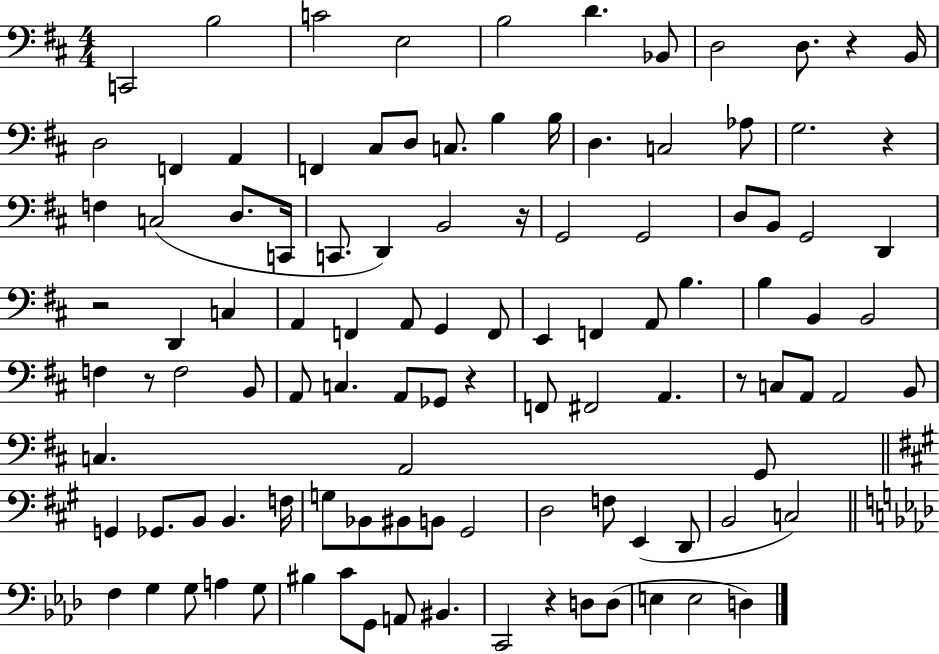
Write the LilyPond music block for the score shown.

{
  \clef bass
  \numericTimeSignature
  \time 4/4
  \key d \major
  c,2 b2 | c'2 e2 | b2 d'4. bes,8 | d2 d8. r4 b,16 | \break d2 f,4 a,4 | f,4 cis8 d8 c8. b4 b16 | d4. c2 aes8 | g2. r4 | \break f4 c2( d8. c,16 | c,8. d,4) b,2 r16 | g,2 g,2 | d8 b,8 g,2 d,4 | \break r2 d,4 c4 | a,4 f,4 a,8 g,4 f,8 | e,4 f,4 a,8 b4. | b4 b,4 b,2 | \break f4 r8 f2 b,8 | a,8 c4. a,8 ges,8 r4 | f,8 fis,2 a,4. | r8 c8 a,8 a,2 b,8 | \break c4. a,2 g,8 | \bar "||" \break \key a \major g,4 ges,8. b,8 b,4. f16 | g8 bes,8 bis,8 b,8 gis,2 | d2 f8 e,4( d,8 | b,2 c2) | \break \bar "||" \break \key f \minor f4 g4 g8 a4 g8 | bis4 c'8 g,8 a,8 bis,4. | c,2 r4 d8 d8( | e4 e2 d4) | \break \bar "|."
}